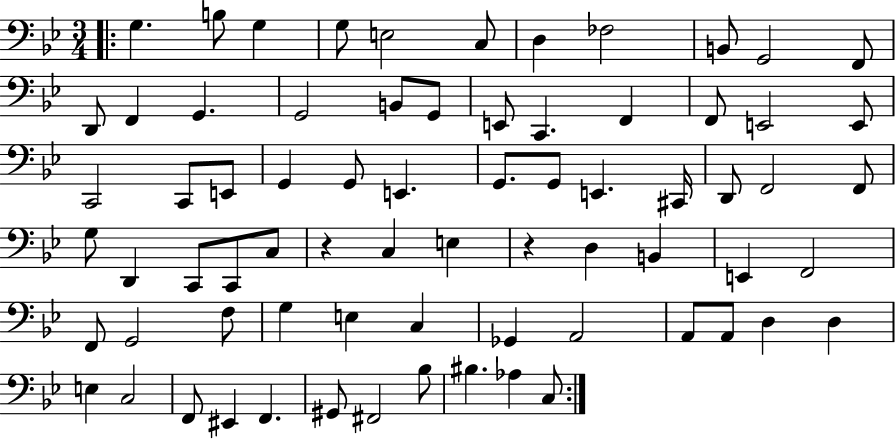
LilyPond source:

{
  \clef bass
  \numericTimeSignature
  \time 3/4
  \key bes \major
  \repeat volta 2 { \bar ".|:" g4. b8 g4 | g8 e2 c8 | d4 fes2 | b,8 g,2 f,8 | \break d,8 f,4 g,4. | g,2 b,8 g,8 | e,8 c,4. f,4 | f,8 e,2 e,8 | \break c,2 c,8 e,8 | g,4 g,8 e,4. | g,8. g,8 e,4. cis,16 | d,8 f,2 f,8 | \break g8 d,4 c,8 c,8 c8 | r4 c4 e4 | r4 d4 b,4 | e,4 f,2 | \break f,8 g,2 f8 | g4 e4 c4 | ges,4 a,2 | a,8 a,8 d4 d4 | \break e4 c2 | f,8 eis,4 f,4. | gis,8 fis,2 bes8 | bis4. aes4 c8 | \break }
}